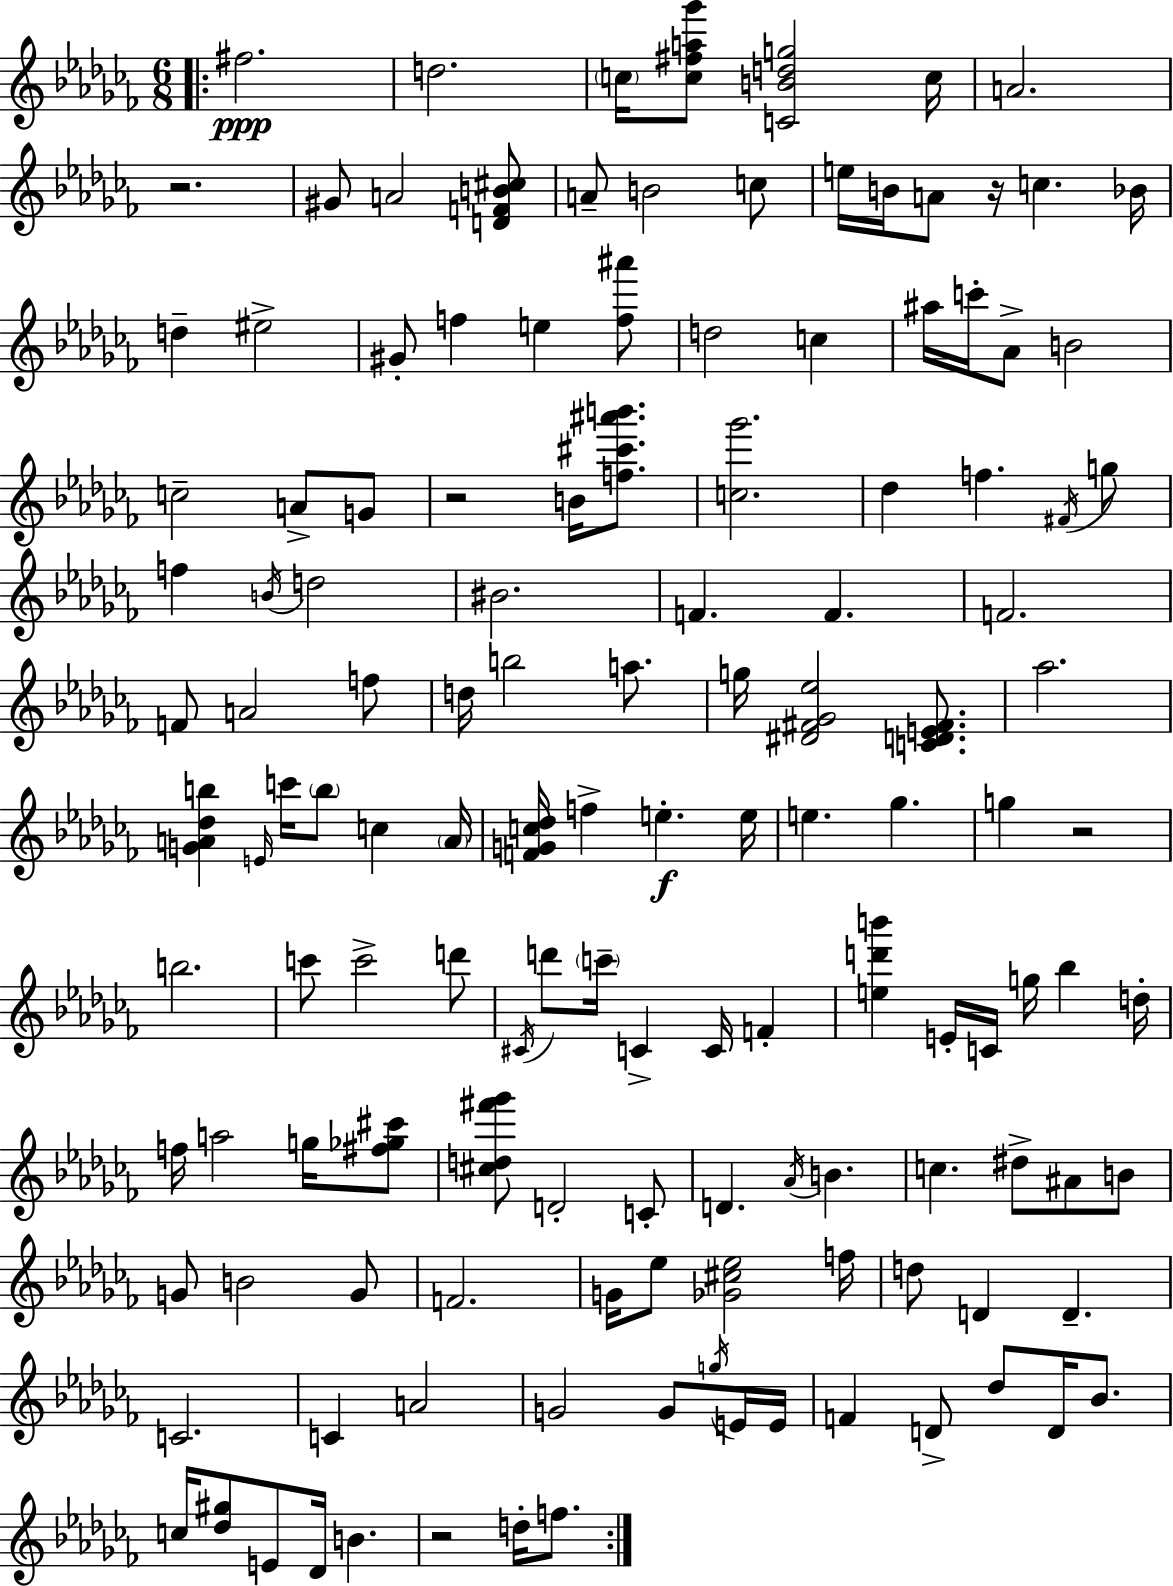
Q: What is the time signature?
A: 6/8